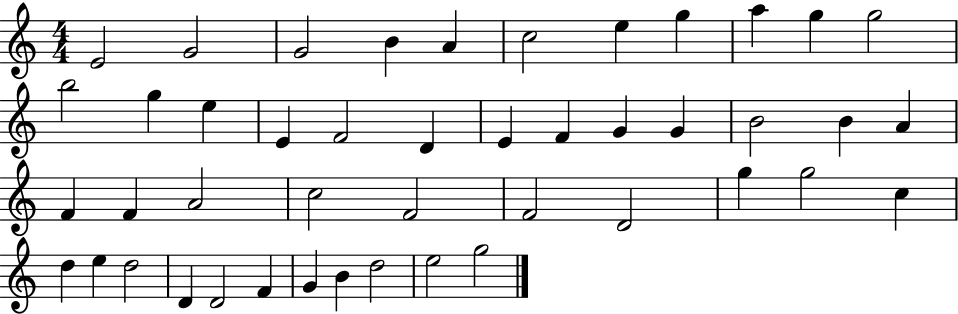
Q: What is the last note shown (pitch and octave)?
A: G5